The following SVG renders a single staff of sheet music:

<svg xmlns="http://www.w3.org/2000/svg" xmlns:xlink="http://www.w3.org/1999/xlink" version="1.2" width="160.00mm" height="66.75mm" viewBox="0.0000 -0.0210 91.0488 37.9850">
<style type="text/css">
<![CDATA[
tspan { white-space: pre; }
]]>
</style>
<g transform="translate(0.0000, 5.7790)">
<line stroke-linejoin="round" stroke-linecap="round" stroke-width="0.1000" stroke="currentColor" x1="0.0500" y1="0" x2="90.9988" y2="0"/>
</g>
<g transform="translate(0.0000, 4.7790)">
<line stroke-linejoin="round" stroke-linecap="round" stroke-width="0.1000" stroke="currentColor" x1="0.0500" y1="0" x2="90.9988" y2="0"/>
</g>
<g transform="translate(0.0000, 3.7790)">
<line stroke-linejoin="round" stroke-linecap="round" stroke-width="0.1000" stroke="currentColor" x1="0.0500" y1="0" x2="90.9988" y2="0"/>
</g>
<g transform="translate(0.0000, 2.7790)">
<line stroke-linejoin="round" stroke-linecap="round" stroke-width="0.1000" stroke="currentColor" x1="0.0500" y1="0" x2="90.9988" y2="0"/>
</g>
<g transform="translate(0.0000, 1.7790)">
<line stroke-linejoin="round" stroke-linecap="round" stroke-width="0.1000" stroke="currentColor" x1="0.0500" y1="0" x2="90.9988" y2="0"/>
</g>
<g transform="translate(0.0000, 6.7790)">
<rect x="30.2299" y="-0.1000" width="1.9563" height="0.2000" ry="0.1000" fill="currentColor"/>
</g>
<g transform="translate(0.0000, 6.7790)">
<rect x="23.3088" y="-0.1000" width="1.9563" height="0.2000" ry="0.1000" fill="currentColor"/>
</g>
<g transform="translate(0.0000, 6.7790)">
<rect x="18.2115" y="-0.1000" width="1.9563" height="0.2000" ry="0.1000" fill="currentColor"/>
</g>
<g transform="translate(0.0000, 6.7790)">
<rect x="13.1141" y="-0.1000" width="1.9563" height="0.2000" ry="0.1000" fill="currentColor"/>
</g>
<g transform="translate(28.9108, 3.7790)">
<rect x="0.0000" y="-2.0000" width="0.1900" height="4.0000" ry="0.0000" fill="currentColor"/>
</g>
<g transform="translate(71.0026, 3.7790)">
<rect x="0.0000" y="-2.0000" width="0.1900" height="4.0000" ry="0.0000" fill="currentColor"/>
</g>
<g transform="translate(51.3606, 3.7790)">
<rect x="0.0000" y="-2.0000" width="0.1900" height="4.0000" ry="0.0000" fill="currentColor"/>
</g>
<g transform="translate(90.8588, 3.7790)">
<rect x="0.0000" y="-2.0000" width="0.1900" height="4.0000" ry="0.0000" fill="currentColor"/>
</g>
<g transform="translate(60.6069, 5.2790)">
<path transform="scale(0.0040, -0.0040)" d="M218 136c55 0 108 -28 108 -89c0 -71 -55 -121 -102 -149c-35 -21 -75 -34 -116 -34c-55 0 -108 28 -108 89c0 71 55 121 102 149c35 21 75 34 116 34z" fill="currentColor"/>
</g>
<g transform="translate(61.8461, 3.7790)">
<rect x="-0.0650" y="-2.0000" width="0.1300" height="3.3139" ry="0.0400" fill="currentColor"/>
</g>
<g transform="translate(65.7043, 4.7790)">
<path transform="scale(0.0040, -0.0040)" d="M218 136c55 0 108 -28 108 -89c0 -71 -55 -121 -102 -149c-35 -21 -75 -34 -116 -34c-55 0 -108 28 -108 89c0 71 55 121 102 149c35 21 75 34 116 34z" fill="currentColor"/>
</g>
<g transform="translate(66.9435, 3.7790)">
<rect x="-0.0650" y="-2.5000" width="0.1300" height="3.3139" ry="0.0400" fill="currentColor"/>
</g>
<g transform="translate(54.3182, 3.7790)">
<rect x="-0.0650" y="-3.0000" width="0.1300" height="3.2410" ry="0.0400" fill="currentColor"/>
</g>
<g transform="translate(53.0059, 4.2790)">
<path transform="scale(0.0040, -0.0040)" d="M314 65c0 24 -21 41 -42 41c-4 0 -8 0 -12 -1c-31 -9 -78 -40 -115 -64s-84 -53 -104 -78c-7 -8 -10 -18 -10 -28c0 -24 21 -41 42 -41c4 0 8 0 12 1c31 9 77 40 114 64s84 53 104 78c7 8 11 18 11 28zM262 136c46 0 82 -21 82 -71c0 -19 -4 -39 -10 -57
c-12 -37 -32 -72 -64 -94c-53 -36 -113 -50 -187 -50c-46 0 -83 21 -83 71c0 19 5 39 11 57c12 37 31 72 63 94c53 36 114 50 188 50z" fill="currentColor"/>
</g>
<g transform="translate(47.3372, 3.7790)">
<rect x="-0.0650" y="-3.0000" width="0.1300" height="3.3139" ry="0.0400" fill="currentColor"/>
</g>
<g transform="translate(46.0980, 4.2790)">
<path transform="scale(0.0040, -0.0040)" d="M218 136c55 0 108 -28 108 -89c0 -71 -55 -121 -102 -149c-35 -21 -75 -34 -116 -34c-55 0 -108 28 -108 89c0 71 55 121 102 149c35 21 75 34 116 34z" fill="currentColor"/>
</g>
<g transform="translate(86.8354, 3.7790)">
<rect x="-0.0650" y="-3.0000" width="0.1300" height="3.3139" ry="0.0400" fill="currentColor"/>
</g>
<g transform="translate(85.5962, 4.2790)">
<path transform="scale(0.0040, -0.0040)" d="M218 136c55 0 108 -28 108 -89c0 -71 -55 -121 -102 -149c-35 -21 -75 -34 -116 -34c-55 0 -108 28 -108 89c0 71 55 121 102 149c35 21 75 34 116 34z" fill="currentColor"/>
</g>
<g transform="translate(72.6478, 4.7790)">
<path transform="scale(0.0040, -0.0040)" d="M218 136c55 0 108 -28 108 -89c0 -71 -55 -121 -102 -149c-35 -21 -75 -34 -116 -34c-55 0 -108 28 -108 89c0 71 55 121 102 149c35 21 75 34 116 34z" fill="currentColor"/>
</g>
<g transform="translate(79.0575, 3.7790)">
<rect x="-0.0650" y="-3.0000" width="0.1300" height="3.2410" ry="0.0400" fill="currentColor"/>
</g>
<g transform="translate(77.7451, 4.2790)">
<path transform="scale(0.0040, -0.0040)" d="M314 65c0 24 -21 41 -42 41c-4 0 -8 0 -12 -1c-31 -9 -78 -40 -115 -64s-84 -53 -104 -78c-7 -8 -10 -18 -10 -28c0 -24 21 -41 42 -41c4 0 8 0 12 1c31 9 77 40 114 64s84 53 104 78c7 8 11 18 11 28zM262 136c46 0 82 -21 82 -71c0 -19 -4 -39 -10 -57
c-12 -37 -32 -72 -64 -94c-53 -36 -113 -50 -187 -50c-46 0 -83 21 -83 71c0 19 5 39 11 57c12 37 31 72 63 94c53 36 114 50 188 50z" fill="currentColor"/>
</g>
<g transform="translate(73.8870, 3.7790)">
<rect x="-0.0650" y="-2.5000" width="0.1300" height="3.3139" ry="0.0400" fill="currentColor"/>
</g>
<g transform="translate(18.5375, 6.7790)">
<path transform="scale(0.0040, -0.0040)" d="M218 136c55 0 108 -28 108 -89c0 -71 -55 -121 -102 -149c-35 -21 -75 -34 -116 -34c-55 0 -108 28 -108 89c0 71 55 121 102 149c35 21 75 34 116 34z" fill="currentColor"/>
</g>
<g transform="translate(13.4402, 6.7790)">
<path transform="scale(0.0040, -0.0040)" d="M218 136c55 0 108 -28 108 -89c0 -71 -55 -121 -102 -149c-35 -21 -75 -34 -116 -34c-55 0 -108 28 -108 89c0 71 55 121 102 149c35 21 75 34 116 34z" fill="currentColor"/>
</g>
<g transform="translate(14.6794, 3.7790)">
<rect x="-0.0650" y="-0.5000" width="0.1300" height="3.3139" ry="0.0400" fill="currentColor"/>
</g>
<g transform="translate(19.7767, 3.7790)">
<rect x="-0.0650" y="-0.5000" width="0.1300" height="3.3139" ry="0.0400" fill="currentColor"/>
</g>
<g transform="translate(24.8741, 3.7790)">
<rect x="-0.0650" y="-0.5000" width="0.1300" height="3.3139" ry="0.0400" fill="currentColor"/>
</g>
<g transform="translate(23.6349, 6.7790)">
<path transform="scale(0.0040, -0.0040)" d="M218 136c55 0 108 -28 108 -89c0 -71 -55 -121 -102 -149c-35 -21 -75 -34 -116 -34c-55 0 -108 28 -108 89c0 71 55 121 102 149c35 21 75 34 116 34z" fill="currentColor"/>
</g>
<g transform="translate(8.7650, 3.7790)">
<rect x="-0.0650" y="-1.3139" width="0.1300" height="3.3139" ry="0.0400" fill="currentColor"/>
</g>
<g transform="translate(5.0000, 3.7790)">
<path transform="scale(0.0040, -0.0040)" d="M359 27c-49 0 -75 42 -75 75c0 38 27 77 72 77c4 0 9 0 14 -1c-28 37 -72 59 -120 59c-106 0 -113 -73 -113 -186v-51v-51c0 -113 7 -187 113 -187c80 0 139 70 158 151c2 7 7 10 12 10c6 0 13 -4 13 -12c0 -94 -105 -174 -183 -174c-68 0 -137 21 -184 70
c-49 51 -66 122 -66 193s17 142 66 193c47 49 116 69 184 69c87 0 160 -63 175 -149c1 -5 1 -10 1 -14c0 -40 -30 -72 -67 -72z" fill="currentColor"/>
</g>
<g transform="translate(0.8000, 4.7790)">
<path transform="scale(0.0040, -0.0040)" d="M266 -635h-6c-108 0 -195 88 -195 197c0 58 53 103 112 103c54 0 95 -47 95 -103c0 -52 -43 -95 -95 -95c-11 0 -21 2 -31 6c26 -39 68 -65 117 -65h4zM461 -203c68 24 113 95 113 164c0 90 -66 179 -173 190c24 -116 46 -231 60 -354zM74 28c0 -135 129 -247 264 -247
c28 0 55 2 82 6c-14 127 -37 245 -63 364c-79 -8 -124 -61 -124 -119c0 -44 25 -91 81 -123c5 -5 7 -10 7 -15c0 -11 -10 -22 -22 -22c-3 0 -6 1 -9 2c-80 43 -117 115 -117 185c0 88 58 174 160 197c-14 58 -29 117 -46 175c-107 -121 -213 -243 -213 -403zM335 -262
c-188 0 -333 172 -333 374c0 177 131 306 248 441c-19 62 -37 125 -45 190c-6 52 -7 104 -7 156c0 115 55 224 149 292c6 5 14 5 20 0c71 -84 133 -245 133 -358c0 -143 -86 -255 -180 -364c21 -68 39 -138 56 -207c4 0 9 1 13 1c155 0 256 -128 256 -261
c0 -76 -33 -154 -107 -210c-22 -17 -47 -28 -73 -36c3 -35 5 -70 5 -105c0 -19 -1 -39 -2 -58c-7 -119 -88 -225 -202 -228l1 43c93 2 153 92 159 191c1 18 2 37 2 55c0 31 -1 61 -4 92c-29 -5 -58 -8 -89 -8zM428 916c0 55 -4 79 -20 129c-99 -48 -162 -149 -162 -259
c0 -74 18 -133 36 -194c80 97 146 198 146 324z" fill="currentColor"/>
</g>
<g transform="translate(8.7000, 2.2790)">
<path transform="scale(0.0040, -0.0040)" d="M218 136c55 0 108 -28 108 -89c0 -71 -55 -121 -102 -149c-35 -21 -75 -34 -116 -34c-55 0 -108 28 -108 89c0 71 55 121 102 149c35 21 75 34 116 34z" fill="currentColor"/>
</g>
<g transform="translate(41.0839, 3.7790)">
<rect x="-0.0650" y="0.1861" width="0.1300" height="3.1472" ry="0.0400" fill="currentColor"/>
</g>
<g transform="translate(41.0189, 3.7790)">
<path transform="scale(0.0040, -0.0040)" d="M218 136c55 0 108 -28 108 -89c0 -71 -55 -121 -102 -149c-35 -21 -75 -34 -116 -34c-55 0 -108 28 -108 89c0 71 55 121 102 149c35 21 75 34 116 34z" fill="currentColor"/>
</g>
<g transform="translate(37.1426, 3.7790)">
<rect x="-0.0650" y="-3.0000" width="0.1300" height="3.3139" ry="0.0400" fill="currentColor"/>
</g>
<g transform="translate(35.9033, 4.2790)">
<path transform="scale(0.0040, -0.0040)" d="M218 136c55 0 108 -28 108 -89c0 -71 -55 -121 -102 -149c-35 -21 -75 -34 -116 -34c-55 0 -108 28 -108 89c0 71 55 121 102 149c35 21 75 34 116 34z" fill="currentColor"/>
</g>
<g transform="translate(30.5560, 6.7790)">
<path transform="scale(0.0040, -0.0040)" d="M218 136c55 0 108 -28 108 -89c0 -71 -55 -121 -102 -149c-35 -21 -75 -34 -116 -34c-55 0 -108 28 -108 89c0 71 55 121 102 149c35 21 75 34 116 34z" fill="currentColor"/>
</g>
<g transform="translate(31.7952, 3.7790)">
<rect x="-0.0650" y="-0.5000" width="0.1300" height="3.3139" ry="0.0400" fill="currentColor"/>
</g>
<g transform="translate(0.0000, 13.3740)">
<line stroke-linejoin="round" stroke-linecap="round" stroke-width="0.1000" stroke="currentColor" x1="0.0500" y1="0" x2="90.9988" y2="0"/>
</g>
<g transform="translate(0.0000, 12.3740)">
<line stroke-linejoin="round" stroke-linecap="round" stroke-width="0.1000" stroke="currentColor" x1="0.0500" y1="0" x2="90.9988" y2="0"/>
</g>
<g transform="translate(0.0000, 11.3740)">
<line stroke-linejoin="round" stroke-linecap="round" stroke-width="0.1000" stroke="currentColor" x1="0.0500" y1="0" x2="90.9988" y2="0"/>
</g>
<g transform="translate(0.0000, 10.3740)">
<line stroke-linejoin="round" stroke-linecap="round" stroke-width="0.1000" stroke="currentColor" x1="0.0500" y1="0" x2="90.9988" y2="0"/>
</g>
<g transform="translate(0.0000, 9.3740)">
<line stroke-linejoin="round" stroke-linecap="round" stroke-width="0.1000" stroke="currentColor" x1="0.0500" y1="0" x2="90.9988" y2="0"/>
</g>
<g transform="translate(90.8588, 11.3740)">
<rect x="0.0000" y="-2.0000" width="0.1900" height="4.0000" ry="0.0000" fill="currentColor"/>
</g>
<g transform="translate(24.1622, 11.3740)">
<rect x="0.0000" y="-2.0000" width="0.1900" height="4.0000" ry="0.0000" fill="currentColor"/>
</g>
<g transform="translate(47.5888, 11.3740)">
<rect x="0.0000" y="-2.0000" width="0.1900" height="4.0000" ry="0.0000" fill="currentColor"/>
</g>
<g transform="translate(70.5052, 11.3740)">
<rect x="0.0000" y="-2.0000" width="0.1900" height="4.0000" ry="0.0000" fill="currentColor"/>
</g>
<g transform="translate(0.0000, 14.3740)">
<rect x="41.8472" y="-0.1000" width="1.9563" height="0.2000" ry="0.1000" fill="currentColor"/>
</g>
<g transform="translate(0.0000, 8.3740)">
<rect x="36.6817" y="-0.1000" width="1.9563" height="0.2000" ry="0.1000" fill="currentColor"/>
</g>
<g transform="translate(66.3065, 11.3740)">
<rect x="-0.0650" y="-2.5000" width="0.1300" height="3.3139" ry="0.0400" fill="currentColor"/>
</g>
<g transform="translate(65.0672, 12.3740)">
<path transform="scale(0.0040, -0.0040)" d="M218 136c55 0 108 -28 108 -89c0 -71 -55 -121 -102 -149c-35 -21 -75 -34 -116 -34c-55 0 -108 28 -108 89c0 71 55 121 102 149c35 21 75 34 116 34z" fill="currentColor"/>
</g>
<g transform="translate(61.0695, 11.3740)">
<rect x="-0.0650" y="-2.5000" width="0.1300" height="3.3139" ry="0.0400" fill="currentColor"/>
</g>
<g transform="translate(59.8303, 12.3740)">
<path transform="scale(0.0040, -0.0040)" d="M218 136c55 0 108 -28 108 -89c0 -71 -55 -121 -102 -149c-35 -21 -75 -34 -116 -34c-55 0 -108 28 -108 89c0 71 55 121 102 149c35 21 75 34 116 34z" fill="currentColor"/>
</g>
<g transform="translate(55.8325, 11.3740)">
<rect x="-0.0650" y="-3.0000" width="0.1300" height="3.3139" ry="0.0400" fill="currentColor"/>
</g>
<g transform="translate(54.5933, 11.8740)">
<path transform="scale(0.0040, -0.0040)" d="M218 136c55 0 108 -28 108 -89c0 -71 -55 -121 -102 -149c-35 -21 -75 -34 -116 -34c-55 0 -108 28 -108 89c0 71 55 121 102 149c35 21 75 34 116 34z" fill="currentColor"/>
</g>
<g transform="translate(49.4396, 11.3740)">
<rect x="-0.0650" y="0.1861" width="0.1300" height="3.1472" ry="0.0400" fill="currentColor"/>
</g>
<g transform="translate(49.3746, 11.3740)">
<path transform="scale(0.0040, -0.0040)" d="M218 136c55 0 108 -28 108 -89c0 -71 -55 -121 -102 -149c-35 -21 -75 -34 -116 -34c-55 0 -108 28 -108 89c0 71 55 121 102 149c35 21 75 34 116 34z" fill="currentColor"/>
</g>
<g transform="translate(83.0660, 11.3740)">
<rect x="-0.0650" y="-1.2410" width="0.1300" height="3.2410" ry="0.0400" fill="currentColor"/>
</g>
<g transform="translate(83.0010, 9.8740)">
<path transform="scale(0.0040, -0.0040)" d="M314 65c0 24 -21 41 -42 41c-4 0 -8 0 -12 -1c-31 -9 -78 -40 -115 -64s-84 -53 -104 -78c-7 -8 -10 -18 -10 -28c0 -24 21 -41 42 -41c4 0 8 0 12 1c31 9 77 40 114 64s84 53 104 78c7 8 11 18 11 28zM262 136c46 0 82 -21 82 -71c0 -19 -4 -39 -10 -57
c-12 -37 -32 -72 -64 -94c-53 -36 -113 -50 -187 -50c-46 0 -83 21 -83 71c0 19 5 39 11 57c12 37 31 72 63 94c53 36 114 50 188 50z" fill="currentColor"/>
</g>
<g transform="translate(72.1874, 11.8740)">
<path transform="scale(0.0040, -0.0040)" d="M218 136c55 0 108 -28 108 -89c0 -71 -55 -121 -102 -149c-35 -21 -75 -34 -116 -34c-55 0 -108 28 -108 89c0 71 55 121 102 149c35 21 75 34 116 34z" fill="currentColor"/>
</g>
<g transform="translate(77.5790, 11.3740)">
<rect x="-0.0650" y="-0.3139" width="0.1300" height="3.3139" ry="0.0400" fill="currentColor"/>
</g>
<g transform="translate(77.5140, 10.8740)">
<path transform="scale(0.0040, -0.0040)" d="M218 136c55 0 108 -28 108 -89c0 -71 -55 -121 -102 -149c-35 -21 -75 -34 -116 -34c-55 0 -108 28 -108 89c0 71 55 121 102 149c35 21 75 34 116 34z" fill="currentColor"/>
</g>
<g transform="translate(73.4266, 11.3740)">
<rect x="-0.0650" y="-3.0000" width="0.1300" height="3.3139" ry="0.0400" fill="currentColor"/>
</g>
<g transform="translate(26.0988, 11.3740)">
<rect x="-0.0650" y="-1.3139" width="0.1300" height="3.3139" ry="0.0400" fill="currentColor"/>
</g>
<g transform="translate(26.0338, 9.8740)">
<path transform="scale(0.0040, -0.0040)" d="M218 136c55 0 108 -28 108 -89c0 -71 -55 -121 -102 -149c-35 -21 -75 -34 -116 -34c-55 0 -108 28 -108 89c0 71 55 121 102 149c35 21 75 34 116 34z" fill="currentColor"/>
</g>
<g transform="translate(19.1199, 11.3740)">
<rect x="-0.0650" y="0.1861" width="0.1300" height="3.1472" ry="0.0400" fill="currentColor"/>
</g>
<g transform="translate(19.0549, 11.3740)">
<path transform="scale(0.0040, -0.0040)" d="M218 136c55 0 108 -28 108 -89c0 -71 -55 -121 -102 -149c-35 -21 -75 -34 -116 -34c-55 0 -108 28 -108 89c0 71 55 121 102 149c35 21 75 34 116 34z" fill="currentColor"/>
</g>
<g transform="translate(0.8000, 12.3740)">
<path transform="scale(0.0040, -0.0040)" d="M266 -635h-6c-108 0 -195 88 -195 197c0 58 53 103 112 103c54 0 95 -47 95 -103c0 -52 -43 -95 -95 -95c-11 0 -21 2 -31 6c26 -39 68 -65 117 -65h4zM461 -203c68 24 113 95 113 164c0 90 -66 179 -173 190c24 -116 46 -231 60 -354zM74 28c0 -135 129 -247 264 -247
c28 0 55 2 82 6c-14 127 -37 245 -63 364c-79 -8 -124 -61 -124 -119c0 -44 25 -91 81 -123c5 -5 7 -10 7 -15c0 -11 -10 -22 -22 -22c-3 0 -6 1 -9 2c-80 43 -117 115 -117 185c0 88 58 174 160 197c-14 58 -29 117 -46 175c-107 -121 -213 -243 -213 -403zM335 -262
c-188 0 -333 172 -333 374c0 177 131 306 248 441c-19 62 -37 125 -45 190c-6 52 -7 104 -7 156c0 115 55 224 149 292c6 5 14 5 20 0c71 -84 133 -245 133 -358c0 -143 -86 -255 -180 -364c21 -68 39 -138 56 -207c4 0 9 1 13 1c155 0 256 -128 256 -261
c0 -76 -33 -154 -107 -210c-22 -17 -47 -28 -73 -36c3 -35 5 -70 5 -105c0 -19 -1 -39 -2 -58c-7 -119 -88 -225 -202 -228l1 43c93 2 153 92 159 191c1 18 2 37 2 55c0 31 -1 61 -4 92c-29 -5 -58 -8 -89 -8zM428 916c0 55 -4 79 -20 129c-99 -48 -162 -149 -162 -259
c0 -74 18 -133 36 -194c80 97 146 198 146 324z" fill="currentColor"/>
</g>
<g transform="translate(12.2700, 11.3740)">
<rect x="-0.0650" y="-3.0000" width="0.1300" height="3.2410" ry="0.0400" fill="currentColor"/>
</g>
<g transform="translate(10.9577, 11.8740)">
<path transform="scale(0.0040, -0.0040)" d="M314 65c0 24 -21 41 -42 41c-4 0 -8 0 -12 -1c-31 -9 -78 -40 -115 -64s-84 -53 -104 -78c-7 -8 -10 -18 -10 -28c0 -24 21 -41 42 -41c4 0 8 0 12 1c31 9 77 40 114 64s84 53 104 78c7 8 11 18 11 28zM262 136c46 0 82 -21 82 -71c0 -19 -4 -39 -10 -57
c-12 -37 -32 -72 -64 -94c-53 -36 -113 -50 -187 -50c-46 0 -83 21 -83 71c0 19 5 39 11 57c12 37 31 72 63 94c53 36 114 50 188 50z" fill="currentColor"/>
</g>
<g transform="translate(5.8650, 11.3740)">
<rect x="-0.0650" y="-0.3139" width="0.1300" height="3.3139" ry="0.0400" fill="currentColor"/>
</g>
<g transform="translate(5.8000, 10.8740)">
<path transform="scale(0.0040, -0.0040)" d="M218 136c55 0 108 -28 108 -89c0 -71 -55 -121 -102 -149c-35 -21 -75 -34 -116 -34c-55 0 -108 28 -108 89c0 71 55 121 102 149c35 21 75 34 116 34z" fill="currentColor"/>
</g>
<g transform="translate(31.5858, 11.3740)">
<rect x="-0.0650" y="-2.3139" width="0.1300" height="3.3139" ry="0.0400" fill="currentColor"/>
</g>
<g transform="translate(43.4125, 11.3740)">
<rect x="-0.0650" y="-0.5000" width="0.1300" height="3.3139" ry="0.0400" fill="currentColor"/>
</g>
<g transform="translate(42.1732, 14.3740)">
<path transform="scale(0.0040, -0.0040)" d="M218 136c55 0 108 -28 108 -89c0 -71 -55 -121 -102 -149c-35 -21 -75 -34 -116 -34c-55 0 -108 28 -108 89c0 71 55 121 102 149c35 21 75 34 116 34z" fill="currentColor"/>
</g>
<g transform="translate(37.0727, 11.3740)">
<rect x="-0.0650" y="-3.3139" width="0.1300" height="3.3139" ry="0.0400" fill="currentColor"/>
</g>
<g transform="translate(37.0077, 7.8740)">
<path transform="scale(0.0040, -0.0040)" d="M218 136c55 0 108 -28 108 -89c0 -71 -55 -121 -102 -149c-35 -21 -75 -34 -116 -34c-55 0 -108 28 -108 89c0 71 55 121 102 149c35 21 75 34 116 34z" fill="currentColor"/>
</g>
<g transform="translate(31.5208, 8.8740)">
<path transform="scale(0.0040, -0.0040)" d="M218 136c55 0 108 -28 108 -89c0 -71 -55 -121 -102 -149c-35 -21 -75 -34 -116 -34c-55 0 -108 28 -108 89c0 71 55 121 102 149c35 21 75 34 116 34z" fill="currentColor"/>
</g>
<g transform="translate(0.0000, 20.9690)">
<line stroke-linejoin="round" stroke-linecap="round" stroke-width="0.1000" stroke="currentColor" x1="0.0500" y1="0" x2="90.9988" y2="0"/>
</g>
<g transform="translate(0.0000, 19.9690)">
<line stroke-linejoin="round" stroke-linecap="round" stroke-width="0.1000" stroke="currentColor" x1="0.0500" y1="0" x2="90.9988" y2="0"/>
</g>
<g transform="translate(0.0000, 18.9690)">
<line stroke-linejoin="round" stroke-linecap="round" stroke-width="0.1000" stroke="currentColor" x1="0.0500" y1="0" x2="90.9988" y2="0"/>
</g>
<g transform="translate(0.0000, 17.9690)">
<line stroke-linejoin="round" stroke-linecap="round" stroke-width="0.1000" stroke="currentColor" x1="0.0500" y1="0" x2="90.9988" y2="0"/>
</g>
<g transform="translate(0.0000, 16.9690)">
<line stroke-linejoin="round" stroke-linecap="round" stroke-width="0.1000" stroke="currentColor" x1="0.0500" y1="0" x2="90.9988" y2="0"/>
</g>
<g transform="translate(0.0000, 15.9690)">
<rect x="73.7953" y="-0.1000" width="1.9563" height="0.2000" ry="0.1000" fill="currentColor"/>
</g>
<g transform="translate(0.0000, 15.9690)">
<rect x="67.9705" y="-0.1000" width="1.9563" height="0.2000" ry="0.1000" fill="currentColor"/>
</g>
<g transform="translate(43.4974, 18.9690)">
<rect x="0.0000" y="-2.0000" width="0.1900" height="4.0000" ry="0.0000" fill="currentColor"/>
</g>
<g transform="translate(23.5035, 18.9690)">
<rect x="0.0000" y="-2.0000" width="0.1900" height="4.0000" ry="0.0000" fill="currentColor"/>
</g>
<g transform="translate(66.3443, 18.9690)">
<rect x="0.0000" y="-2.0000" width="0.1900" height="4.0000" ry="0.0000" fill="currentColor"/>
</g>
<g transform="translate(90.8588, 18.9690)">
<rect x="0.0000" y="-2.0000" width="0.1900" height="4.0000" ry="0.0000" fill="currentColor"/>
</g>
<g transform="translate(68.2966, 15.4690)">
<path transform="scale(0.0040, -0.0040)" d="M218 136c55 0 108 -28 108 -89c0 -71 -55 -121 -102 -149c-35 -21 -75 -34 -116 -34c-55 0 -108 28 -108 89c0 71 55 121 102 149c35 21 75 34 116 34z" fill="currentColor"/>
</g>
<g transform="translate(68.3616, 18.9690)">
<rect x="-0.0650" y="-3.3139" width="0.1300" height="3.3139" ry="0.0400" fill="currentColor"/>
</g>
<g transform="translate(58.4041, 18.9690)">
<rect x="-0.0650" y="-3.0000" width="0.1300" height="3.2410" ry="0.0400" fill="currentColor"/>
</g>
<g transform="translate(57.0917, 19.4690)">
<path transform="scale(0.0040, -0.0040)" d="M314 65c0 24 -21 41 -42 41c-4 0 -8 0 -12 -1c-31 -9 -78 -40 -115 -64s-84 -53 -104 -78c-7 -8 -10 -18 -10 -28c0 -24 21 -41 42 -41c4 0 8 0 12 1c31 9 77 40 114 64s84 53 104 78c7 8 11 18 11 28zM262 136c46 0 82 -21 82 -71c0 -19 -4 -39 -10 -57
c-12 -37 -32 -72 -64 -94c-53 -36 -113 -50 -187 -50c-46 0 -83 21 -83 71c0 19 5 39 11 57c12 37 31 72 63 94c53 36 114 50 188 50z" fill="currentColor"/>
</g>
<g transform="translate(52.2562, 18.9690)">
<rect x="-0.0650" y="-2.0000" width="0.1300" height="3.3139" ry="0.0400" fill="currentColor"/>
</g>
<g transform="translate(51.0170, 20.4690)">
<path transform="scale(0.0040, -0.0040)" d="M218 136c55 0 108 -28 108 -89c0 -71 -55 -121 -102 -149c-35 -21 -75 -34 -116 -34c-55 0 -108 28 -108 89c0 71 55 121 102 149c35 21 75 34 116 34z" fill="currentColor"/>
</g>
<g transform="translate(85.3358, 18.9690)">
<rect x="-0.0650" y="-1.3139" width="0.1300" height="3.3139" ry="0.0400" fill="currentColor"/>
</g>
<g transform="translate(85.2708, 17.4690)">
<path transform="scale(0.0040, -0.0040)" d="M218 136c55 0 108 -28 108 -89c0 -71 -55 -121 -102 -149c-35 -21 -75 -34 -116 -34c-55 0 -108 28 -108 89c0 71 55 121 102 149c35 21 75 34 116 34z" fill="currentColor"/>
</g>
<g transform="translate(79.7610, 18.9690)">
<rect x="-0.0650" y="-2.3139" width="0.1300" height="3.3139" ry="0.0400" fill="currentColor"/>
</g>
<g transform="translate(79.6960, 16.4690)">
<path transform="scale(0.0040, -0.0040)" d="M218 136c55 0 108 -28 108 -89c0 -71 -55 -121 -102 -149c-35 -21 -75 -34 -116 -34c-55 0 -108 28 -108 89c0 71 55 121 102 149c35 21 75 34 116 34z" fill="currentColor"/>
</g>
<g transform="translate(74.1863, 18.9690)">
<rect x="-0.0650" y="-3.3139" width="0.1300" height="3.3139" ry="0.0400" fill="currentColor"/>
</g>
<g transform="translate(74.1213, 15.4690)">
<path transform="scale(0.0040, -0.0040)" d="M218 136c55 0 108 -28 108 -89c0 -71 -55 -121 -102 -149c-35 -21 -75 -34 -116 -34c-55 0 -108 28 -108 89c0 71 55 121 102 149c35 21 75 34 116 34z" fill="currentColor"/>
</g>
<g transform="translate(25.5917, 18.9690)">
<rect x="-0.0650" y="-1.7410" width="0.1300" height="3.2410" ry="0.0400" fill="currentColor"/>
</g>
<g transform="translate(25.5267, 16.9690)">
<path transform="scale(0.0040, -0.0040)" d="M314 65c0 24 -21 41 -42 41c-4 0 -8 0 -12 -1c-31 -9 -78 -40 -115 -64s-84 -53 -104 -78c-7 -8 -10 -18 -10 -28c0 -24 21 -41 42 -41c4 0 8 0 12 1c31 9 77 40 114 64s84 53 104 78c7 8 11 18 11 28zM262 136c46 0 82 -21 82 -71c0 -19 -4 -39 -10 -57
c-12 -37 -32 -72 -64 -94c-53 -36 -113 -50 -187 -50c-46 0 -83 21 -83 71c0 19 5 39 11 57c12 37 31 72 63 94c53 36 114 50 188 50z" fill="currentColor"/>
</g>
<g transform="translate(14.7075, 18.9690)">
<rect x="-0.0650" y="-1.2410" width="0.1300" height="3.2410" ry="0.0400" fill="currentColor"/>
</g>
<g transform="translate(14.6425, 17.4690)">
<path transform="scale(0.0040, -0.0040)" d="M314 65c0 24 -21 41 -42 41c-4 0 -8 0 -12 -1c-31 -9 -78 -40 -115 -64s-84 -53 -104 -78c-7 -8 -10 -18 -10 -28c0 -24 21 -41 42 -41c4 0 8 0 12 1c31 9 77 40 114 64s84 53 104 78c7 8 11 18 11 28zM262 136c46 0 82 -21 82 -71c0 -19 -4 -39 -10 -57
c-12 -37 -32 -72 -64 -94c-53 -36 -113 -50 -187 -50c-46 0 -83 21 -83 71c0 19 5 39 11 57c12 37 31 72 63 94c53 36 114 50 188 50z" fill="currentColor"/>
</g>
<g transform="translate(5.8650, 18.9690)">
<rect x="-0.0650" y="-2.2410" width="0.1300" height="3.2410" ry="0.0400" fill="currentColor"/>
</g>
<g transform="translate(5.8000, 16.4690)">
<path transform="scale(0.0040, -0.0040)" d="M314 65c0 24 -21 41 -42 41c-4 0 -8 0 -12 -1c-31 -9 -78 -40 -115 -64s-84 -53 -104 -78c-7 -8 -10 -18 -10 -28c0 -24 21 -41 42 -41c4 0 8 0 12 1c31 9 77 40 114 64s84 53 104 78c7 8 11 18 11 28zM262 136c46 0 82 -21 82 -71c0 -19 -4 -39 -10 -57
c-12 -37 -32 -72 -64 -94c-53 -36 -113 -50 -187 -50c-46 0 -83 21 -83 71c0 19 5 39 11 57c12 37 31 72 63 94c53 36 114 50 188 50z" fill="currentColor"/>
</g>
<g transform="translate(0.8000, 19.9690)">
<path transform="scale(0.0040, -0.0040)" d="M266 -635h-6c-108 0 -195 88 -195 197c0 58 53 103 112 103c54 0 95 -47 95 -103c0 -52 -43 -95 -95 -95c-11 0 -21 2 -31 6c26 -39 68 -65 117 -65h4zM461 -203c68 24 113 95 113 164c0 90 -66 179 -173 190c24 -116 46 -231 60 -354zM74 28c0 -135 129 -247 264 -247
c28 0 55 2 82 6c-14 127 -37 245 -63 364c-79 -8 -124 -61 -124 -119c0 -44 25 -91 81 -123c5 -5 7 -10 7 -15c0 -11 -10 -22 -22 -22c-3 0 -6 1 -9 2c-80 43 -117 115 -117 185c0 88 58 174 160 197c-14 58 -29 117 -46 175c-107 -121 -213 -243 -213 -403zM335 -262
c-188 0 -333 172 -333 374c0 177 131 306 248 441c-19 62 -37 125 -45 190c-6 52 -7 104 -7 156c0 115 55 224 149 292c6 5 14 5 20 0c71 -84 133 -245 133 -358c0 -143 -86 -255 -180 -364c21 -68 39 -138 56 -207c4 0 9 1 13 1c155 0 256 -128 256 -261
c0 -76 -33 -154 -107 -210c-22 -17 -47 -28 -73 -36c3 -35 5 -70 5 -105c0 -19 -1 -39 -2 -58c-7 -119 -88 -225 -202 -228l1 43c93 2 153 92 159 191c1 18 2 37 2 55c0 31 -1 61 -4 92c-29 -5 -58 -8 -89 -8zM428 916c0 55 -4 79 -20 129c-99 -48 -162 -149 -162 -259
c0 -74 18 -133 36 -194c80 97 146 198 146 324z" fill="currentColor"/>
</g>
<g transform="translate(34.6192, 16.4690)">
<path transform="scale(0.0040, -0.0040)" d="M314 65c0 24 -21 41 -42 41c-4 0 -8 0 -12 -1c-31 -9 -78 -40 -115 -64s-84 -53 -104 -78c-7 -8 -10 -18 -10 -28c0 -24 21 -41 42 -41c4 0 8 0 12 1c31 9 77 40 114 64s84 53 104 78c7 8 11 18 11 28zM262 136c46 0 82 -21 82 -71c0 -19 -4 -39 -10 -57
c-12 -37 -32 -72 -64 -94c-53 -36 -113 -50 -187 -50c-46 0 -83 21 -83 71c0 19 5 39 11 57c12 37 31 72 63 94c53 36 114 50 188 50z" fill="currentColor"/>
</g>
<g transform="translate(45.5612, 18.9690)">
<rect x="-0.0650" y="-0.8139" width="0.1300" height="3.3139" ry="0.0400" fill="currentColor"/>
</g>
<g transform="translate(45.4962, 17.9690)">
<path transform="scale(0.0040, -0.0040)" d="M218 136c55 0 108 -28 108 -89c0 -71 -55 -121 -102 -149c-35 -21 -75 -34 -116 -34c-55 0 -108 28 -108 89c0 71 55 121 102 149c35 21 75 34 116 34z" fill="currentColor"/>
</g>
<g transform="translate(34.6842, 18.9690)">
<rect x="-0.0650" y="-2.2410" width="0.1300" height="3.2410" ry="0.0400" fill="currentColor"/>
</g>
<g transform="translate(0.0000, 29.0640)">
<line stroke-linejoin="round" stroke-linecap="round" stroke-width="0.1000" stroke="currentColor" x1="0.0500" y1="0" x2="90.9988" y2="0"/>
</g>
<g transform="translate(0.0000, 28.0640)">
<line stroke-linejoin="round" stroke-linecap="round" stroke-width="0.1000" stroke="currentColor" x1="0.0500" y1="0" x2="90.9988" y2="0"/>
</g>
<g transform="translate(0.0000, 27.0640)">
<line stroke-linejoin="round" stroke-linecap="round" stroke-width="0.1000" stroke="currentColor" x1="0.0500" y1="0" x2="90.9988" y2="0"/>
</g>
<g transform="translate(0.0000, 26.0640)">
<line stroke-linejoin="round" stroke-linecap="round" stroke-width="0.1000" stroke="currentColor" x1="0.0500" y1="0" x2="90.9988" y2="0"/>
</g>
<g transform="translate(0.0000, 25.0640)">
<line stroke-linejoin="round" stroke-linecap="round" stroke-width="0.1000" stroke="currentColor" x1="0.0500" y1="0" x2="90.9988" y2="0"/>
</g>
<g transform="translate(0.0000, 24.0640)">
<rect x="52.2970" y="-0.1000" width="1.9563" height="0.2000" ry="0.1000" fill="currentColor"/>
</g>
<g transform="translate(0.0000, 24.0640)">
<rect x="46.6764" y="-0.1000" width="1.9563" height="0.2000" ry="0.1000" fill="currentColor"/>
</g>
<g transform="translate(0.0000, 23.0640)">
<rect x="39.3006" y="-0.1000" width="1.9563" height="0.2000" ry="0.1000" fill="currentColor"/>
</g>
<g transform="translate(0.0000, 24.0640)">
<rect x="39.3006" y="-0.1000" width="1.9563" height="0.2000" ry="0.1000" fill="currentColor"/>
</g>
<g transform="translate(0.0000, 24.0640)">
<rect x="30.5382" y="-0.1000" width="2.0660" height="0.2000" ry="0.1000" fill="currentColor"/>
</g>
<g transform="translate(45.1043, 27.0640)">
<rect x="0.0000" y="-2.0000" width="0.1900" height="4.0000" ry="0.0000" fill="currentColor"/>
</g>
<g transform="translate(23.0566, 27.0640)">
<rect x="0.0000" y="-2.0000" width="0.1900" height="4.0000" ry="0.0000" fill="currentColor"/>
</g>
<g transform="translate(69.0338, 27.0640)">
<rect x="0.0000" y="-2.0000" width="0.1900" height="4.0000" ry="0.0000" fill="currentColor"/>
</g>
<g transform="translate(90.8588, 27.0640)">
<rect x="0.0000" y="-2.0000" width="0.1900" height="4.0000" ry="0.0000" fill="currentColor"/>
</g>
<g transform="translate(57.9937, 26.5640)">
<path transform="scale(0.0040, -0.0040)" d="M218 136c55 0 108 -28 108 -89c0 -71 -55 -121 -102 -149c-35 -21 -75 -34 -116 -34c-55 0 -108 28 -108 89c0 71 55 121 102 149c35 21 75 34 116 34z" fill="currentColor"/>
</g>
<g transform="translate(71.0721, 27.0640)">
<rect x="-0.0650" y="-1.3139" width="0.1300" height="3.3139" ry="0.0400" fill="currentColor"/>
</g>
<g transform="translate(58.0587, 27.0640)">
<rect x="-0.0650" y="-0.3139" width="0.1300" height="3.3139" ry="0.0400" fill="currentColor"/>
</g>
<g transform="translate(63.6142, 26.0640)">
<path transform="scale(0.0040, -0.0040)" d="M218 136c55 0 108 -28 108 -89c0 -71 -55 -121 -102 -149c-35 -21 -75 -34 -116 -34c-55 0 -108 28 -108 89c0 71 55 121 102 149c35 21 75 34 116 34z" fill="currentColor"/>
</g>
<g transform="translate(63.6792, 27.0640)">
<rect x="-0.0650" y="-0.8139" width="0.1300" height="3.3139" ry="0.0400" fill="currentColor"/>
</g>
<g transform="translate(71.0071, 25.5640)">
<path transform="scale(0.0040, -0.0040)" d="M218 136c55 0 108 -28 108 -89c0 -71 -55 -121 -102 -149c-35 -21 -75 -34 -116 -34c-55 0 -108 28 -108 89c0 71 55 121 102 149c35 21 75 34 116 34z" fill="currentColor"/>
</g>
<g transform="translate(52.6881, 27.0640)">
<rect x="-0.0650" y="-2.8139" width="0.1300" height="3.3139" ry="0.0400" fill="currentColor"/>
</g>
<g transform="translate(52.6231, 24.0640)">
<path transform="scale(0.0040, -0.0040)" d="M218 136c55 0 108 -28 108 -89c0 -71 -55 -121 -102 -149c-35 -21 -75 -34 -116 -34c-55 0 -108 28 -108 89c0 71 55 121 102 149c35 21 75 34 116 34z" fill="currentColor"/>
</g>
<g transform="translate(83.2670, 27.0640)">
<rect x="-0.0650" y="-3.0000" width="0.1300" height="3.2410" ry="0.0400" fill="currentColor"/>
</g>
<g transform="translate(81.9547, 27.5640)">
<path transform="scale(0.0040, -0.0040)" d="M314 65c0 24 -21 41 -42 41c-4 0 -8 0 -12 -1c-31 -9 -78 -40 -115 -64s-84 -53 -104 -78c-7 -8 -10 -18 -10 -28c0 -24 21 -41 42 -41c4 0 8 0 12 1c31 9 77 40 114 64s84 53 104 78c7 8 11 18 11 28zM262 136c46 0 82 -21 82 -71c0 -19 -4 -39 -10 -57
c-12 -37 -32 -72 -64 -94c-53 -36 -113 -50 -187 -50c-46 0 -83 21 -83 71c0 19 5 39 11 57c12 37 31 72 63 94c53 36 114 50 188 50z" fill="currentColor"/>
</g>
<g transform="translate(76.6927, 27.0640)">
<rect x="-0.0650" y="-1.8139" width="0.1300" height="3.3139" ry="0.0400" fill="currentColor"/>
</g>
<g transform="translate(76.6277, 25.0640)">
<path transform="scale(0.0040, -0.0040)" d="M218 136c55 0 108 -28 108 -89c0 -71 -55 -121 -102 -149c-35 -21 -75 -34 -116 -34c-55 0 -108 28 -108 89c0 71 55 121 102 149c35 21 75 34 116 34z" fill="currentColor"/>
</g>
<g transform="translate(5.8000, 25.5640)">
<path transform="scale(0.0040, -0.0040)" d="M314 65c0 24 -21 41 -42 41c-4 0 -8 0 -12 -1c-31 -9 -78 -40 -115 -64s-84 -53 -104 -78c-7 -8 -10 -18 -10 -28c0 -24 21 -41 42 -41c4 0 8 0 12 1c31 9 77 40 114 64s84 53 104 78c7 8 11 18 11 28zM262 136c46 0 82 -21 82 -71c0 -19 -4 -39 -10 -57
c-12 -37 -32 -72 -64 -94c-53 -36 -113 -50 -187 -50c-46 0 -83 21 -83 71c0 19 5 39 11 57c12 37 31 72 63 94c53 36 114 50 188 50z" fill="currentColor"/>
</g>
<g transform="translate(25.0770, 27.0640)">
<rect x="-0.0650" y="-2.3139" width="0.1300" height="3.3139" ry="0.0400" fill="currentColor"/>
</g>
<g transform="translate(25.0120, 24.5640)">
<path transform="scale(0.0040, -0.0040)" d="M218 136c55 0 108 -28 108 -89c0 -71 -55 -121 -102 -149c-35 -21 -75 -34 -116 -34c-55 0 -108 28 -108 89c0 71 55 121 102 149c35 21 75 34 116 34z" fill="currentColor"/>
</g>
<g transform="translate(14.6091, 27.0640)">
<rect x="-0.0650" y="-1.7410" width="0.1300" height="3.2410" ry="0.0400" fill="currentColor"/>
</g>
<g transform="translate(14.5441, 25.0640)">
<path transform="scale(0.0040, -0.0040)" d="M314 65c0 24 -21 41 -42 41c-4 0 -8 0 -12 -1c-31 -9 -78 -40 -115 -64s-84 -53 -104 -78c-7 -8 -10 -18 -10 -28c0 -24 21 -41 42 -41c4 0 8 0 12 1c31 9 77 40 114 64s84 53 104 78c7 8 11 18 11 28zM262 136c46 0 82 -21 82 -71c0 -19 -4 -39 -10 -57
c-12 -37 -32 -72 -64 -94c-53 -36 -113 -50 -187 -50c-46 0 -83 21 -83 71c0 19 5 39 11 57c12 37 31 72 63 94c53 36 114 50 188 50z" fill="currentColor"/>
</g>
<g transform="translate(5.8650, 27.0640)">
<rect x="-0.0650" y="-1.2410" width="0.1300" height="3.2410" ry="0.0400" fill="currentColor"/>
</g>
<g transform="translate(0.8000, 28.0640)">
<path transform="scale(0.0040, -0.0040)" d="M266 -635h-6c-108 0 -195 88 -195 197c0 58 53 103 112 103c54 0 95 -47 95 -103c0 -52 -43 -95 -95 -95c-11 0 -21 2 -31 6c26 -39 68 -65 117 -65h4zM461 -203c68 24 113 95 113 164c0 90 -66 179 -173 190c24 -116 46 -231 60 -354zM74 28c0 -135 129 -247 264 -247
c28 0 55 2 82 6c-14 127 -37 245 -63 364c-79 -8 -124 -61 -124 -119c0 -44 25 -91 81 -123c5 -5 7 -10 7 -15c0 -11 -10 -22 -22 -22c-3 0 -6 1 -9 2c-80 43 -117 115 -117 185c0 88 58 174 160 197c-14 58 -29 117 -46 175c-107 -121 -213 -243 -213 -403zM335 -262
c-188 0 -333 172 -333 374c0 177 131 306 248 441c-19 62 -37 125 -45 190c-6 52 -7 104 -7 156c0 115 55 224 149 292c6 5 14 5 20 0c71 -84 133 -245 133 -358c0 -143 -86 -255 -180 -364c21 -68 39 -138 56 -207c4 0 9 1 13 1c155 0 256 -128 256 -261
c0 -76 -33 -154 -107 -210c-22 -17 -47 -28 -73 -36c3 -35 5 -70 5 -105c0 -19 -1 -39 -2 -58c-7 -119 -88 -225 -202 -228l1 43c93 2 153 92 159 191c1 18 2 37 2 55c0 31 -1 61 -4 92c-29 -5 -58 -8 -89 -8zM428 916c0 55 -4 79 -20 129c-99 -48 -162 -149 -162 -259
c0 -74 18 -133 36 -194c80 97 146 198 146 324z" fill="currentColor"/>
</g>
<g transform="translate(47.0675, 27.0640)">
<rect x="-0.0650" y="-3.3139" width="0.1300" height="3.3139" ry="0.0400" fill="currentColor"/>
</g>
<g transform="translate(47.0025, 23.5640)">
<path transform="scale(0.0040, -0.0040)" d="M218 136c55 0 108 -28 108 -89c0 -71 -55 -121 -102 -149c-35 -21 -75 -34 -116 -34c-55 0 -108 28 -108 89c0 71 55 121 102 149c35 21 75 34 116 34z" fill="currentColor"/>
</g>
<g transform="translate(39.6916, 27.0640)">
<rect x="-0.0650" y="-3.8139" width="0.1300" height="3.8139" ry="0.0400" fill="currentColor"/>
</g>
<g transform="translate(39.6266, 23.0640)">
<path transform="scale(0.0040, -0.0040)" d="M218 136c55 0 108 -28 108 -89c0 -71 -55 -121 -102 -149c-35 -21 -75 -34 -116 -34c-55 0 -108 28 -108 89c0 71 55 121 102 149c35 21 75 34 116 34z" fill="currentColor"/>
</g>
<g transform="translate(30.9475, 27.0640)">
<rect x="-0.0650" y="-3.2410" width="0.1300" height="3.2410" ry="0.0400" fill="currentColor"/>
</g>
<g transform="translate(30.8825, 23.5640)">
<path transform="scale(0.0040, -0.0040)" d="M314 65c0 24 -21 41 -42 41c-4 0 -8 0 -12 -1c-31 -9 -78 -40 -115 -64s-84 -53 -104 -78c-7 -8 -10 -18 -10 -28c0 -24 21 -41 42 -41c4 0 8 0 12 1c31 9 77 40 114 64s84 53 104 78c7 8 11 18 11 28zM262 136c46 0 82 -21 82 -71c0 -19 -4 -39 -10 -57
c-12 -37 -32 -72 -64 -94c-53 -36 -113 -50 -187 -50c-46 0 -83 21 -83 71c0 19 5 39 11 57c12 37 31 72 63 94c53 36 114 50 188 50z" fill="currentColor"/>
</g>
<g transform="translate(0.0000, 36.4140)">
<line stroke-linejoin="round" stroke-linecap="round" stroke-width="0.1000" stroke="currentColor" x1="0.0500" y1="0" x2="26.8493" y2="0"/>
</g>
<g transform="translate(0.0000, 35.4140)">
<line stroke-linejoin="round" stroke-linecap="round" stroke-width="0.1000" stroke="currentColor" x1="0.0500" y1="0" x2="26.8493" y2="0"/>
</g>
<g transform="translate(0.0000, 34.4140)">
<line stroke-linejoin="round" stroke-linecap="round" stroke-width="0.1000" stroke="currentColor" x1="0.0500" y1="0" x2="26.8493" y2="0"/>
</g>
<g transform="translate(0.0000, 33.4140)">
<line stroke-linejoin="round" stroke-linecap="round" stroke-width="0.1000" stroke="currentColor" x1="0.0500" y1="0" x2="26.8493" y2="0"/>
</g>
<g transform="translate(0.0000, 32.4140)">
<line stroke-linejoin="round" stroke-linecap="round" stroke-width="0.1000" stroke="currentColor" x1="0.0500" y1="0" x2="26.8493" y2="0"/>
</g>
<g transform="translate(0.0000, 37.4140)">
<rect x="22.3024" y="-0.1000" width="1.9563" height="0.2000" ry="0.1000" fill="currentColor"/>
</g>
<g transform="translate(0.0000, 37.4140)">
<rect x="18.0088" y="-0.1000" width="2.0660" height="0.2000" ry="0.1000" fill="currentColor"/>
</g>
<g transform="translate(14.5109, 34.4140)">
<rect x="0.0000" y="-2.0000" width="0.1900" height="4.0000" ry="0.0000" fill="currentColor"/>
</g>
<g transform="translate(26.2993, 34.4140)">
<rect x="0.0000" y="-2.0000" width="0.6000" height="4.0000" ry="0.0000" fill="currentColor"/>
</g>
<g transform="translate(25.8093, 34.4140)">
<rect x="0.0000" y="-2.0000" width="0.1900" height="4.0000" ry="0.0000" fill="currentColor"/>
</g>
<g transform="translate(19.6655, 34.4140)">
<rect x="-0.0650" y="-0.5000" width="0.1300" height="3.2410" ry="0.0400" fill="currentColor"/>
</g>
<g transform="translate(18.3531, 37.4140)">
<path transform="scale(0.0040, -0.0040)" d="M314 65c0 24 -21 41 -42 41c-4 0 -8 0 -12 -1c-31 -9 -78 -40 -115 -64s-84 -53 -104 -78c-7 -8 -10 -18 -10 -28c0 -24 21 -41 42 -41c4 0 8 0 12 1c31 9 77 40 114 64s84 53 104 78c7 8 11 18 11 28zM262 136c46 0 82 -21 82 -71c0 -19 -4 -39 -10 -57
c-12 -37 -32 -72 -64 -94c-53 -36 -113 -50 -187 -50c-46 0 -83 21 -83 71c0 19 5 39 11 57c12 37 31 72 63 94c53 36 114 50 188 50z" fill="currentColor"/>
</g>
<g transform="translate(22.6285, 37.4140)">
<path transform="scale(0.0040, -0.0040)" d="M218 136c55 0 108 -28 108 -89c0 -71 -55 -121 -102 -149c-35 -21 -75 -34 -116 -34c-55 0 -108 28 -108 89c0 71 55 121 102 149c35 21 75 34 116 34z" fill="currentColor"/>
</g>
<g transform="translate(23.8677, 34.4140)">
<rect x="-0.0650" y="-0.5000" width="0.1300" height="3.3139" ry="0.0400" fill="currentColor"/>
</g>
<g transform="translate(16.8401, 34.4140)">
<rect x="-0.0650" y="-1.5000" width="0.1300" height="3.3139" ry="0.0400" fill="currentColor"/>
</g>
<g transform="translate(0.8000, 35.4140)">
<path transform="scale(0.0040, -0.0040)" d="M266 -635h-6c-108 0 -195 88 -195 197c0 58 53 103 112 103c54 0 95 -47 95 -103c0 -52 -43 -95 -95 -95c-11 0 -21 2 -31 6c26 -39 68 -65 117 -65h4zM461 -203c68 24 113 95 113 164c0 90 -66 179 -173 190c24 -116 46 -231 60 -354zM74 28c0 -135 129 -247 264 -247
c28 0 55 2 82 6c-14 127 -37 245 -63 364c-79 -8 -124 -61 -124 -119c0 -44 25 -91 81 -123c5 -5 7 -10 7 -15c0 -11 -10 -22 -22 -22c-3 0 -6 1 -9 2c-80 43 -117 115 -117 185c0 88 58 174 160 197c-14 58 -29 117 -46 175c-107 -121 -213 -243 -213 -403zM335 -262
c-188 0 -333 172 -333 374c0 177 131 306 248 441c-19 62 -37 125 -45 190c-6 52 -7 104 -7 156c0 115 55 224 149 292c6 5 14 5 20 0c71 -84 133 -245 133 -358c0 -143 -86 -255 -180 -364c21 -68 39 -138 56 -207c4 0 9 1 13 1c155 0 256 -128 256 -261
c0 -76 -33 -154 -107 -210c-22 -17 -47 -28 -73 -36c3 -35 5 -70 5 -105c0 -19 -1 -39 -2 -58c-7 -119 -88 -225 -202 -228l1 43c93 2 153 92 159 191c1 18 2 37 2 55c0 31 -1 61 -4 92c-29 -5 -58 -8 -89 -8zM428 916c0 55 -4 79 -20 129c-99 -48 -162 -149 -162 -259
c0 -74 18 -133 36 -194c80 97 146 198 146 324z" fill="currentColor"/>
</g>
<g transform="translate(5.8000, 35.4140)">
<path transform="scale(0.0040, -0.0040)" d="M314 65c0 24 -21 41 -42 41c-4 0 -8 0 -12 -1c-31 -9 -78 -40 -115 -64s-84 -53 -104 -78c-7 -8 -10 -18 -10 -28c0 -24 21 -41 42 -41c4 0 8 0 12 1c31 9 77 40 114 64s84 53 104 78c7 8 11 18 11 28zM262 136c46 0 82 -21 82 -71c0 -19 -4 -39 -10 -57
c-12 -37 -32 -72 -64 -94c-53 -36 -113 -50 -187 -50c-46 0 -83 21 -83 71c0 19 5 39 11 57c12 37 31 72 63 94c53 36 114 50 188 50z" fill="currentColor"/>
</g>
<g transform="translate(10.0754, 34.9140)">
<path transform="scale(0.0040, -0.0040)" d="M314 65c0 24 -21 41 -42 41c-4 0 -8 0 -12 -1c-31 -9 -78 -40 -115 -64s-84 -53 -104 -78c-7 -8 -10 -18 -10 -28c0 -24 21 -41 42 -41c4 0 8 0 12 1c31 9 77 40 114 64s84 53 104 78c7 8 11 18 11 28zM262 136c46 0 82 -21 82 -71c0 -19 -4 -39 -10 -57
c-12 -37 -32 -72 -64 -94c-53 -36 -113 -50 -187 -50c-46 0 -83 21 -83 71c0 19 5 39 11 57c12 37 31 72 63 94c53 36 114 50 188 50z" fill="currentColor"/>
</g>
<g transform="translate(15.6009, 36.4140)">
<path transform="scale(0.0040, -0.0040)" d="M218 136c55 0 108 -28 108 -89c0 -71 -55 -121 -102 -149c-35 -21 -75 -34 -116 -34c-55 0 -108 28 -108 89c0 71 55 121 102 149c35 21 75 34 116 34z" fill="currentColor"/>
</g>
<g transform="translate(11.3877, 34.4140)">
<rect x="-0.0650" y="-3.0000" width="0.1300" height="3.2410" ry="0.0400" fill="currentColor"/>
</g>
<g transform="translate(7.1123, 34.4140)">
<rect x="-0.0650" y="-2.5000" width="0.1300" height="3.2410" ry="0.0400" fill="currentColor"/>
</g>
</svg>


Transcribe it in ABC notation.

X:1
T:
M:C
L:1/8
K:C
e2 C2 C2 C2 | C2 A2 B2 A2 | A4 F2 G2 | G2 A4 A2 |
c2 A4 B2 | e2 g2 b2 C2 | B2 A2 G2 G2 | A2 c2 e4 |
g4 e4 | f4 g4 | d2 F2 A4 | b2 b2 g2 e2 |
e4 f4 | g2 b4 c'2 | b2 a2 c2 d2 | e2 f2 A4 |
G4 A4 | E2 C4 C2 |]